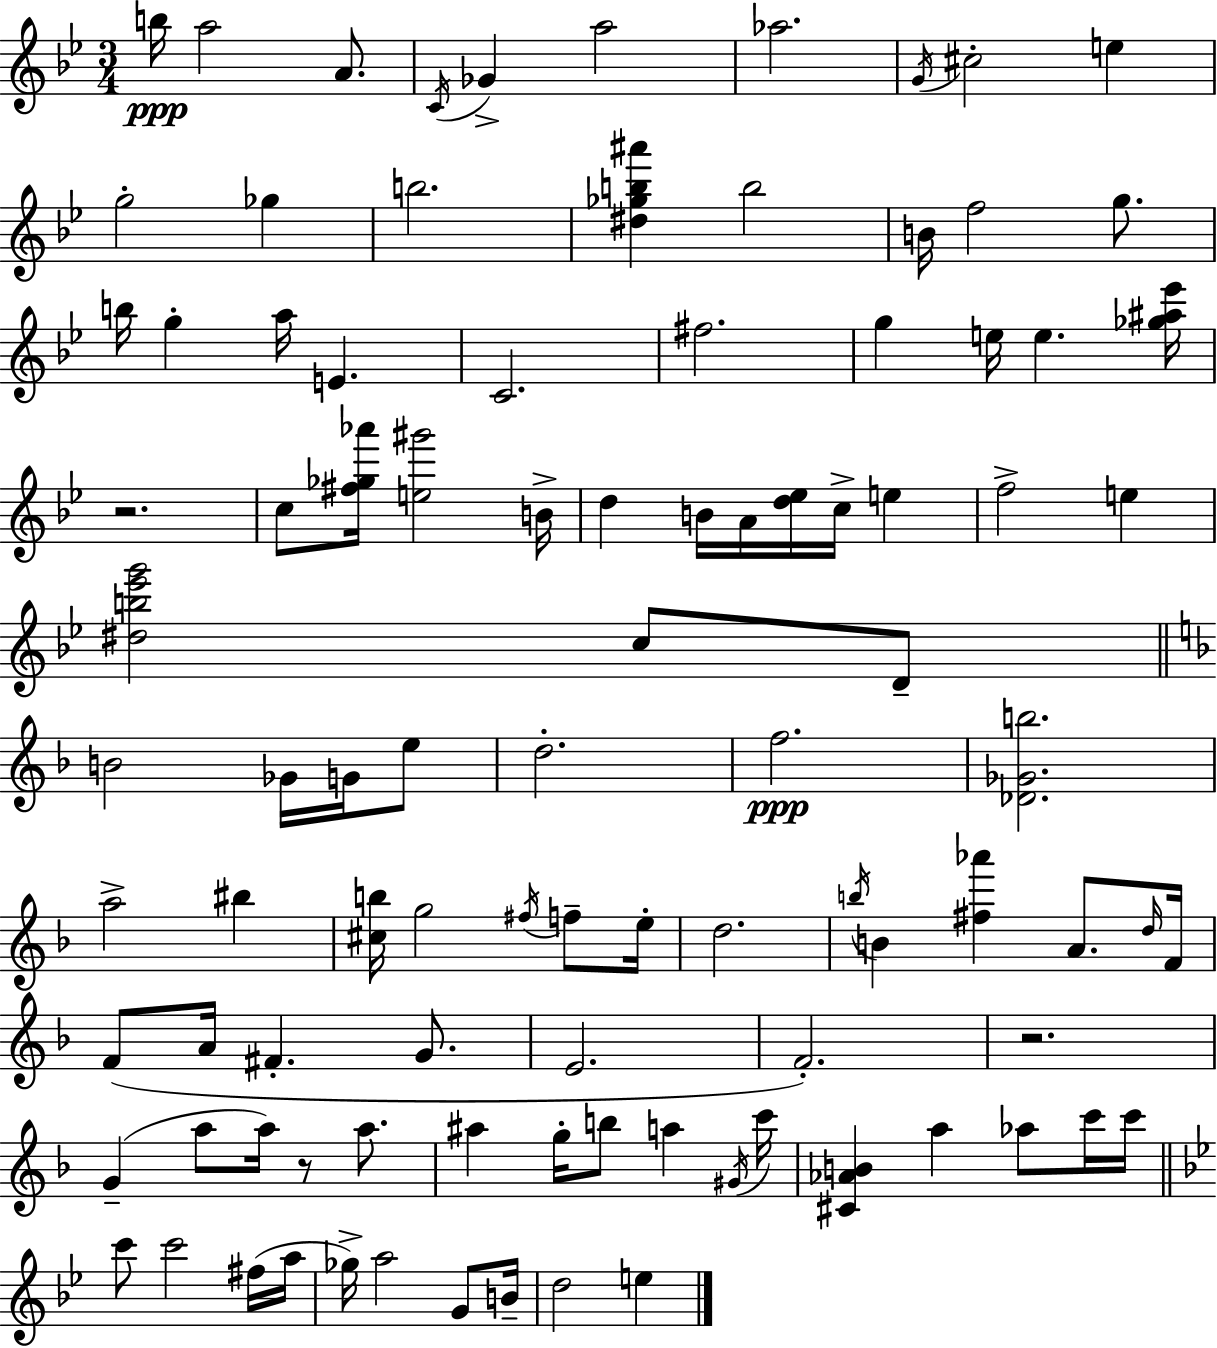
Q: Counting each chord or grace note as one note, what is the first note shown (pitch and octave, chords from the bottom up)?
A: B5